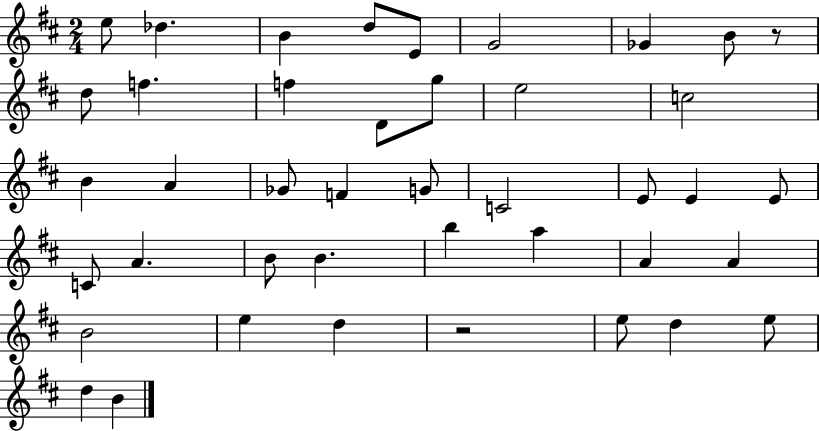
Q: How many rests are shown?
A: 2